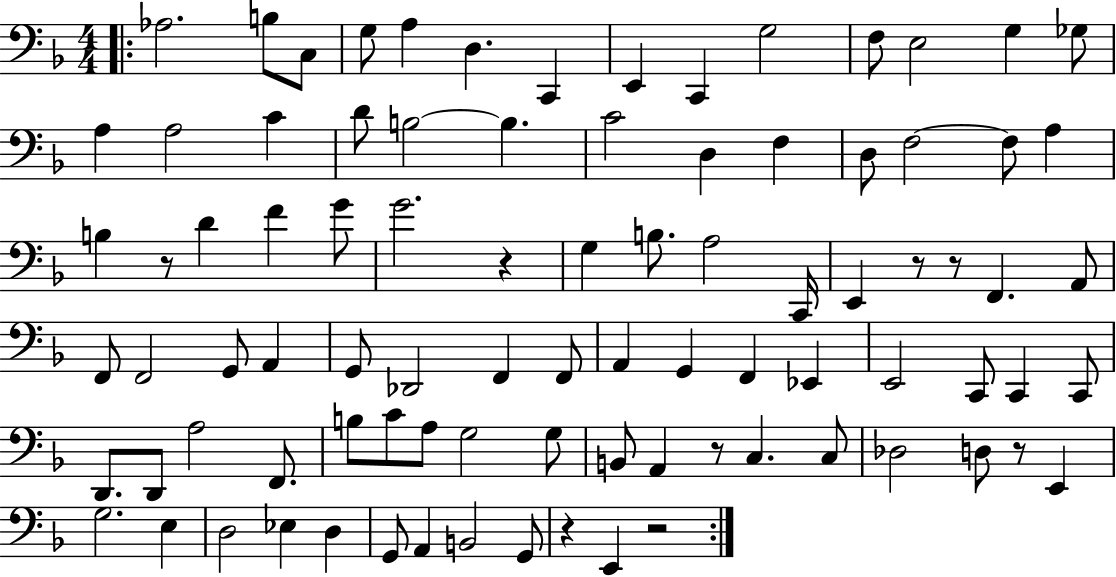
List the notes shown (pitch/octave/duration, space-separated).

Ab3/h. B3/e C3/e G3/e A3/q D3/q. C2/q E2/q C2/q G3/h F3/e E3/h G3/q Gb3/e A3/q A3/h C4/q D4/e B3/h B3/q. C4/h D3/q F3/q D3/e F3/h F3/e A3/q B3/q R/e D4/q F4/q G4/e G4/h. R/q G3/q B3/e. A3/h C2/s E2/q R/e R/e F2/q. A2/e F2/e F2/h G2/e A2/q G2/e Db2/h F2/q F2/e A2/q G2/q F2/q Eb2/q E2/h C2/e C2/q C2/e D2/e. D2/e A3/h F2/e. B3/e C4/e A3/e G3/h G3/e B2/e A2/q R/e C3/q. C3/e Db3/h D3/e R/e E2/q G3/h. E3/q D3/h Eb3/q D3/q G2/e A2/q B2/h G2/e R/q E2/q R/h